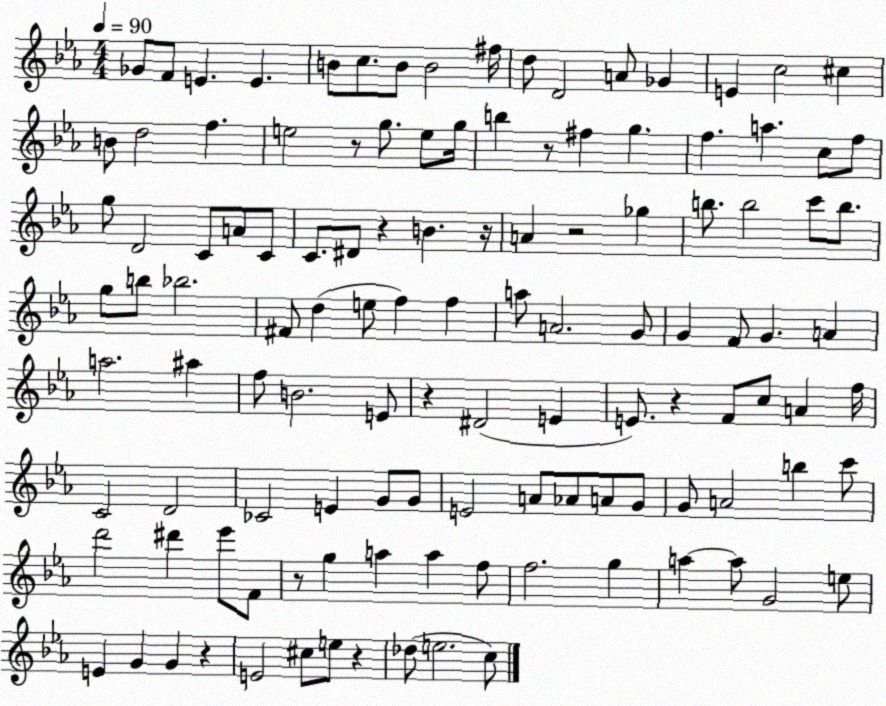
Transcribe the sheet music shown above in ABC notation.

X:1
T:
M:4/4
L:1/8
Q:1/4=90
K:Eb
_G F =E3 =E3 | =B c3/2 =B =B4 ^f/2 | d D4 =A _G2 | =E2 c4 ^c2 |
=B d4 f3 | =e4 z g3/2 =e g/2 | =b2 z ^f2 g3 | f3 =a3 c f |
g D4 C =A C | C3/2 ^D z2 =B3 z/2 | =A2 z4 _g2 | =b3/2 =b4 c' =b3/2 |
g =b _b6 | ^F (d2 =e =f2) =f2 | =a =A6 G | G2 F G3 =A2 |
=a6 ^a2 | f =B6 =E | z2 (^D4 =E2 | =E3/2) z2 F c =A2 f/2 |
C4 D4 | _C4 =E2 G G | =E4 =A _A =A G | G =A4 =b2 c' |
d'4 ^d'2 e' F | z g2 =a2 =a2 f | f6 g2 | =a2- =a G4 =e |
=E2 G2 G2 z2 | =E4 ^c =e z2 | (_d =e6 c) |]